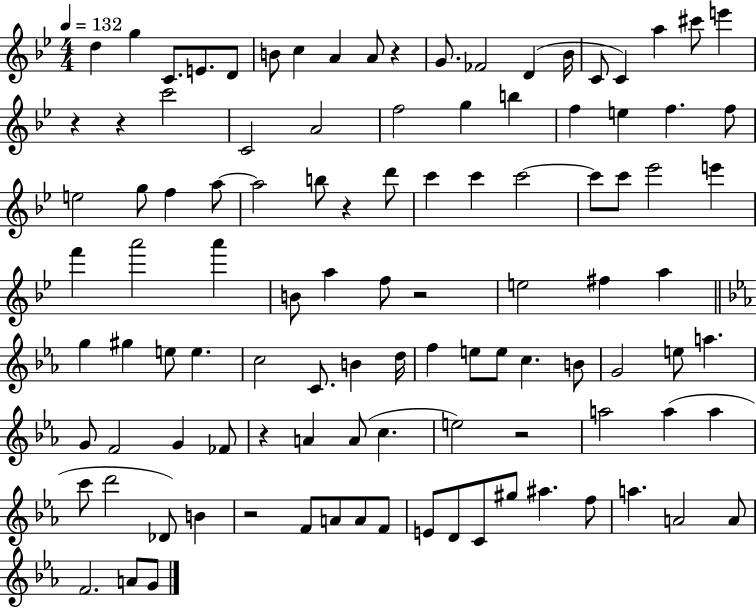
X:1
T:
M:4/4
L:1/8
Q:1/4=132
K:Bb
d2 g2 C3/2 =E3/2 D | =B c2 A2 A z2 | G3/2 _F4 (D2 B/2 | C C2) a2 ^c' =e'2 |
z2 z2 c'4 | C4 A4 | f4 g2 =b2 | f2 =e2 f3 f |
=e4 g f2 a- | a4 =b z2 d' | c'2 c'2 c'4- | c' c' e'4 =e'2 |
f'2 a'4 a'2 | =B a2 f z4 | =e4 ^f2 a2 ||
K:Cm
g2 ^g2 =e =e3 | c4 C3/2 =B2 d/2 | f2 =e =e c3 =B | G4 =e =a3 |
G F4 G2 _F | z2 =A2 (=A c3 | =e4) z4 | =a4 (=a2 =a2 |
c' d'4 _D) =B2 | z4 F =A =A F | =E D C ^g ^a3 f | =a3 =A4 =A |
F6 =A G |]